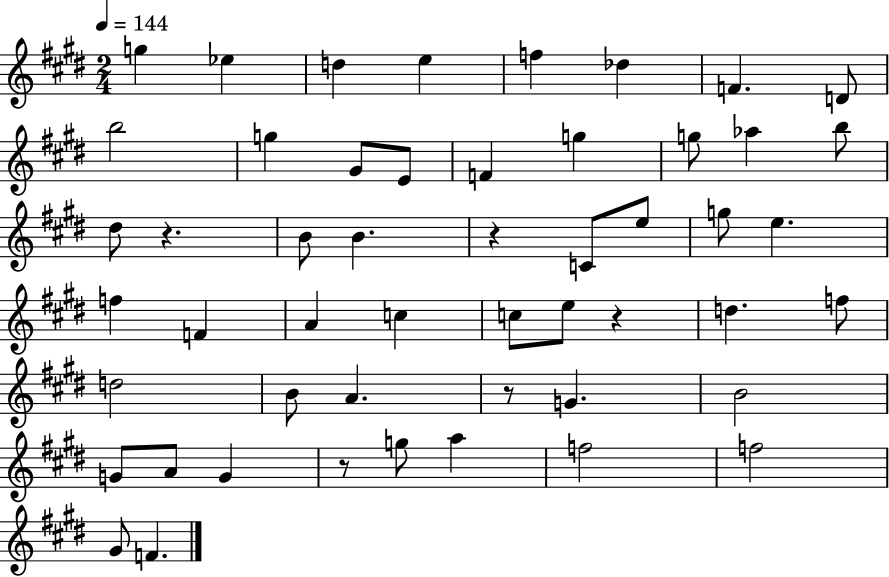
G5/q Eb5/q D5/q E5/q F5/q Db5/q F4/q. D4/e B5/h G5/q G#4/e E4/e F4/q G5/q G5/e Ab5/q B5/e D#5/e R/q. B4/e B4/q. R/q C4/e E5/e G5/e E5/q. F5/q F4/q A4/q C5/q C5/e E5/e R/q D5/q. F5/e D5/h B4/e A4/q. R/e G4/q. B4/h G4/e A4/e G4/q R/e G5/e A5/q F5/h F5/h G#4/e F4/q.